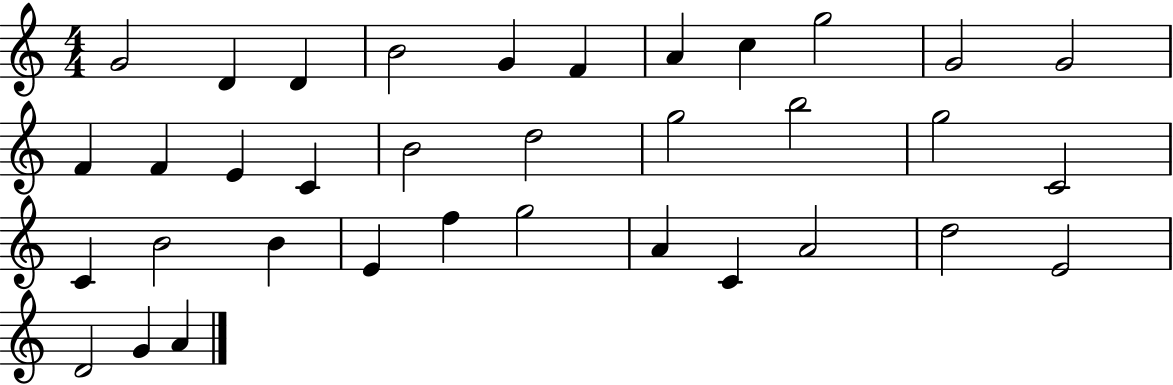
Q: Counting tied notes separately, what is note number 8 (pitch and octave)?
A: C5